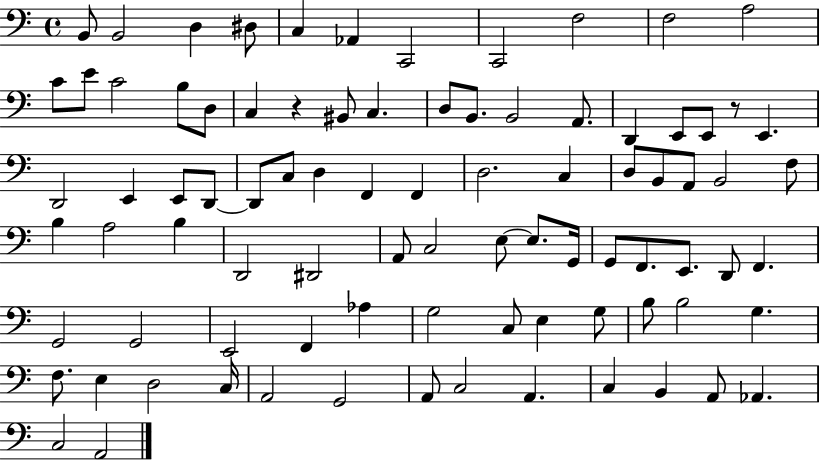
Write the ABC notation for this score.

X:1
T:
M:C
L:1/8
K:C clef=bass
B,, B,,4 D,2 ^D, | C,2 _A,,2 C,,4 | C,,4 F,4 | F,4 A,4 |
C E C4 B, D, | C,2 z2 ^B,, C,3 | D, B,,3/2 B,,4 A,,3/2 | D,,2 E,, E,, z E,,3 |
D,,4 E,,2 E,, D,,- | D,, C, D,2 F,,2 F,,2 | D,6 C,2 | D, B,, A,, B,,4 F, |
B,2 A,4 B,2 | D,,4 ^D,,4 | A,, C,4 E,- E,3/2 G,,/2 | G,, F,,3/2 E,,3/2 D,, F,,3 |
G,,4 G,,4 | E,,4 F,,2 _A,2 | G,4 C, E,2 G, | B, B,4 G,3 |
F,3/2 E,2 D,4 C,/2 | A,,4 G,,4 | A,, C,4 A,,3 | C,2 B,,2 A,, _A,,3 |
C,4 A,,4 |]